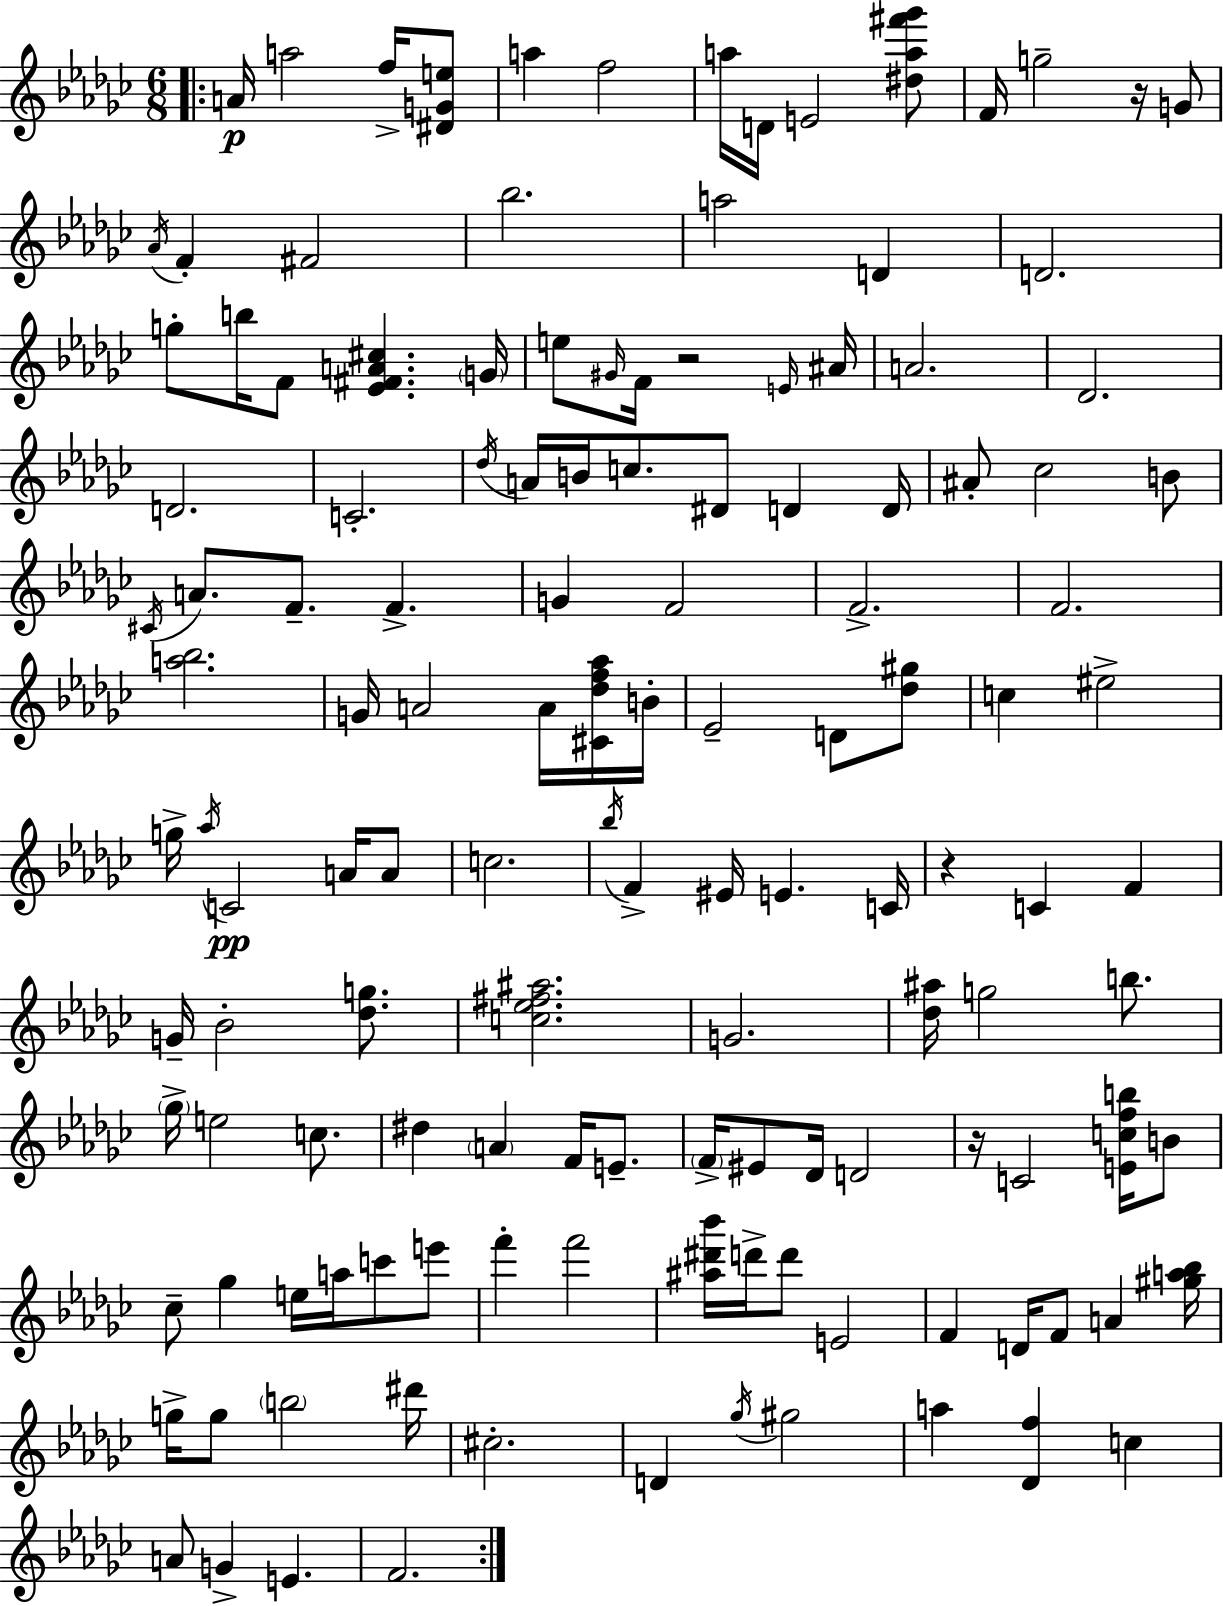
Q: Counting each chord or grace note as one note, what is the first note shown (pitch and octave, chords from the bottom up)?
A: A4